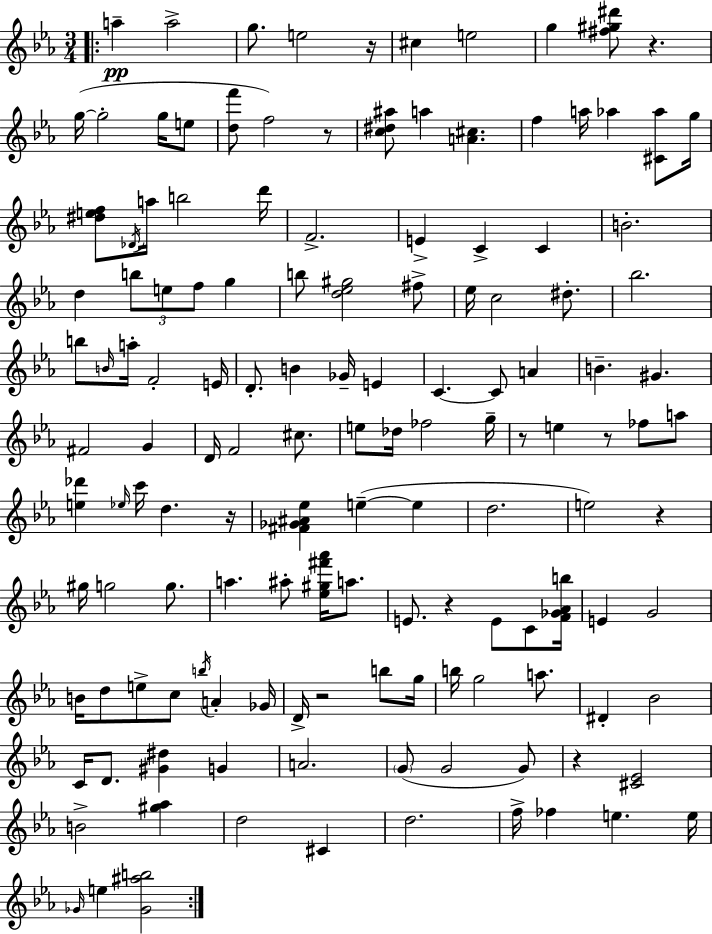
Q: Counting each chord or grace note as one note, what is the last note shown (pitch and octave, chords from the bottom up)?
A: [Gb4,A#5,B5]